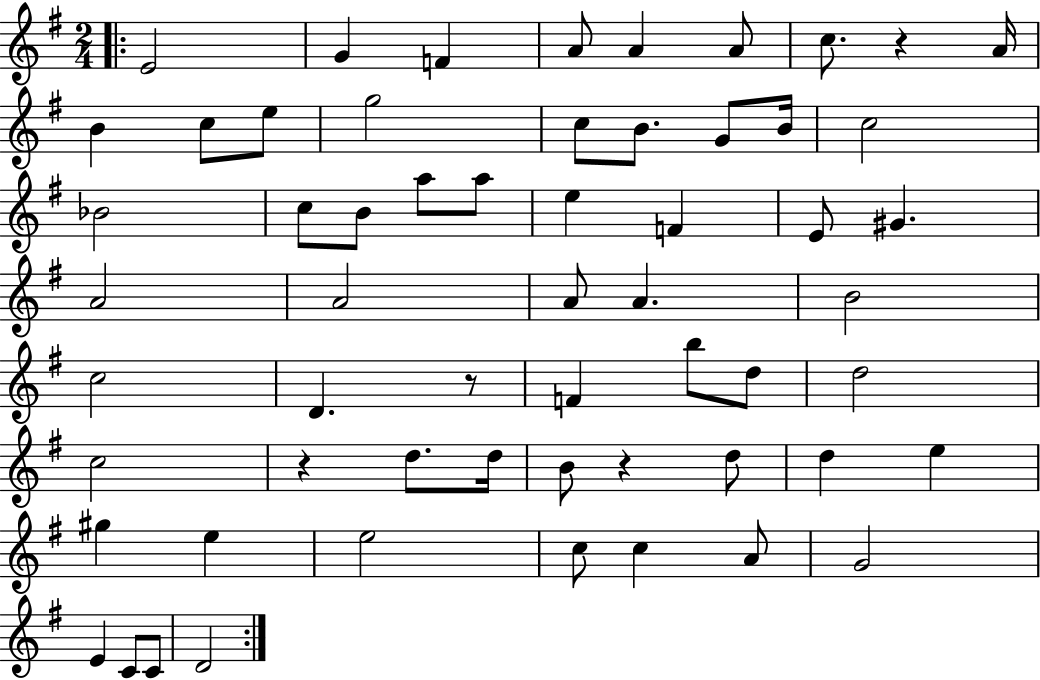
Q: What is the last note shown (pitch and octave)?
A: D4